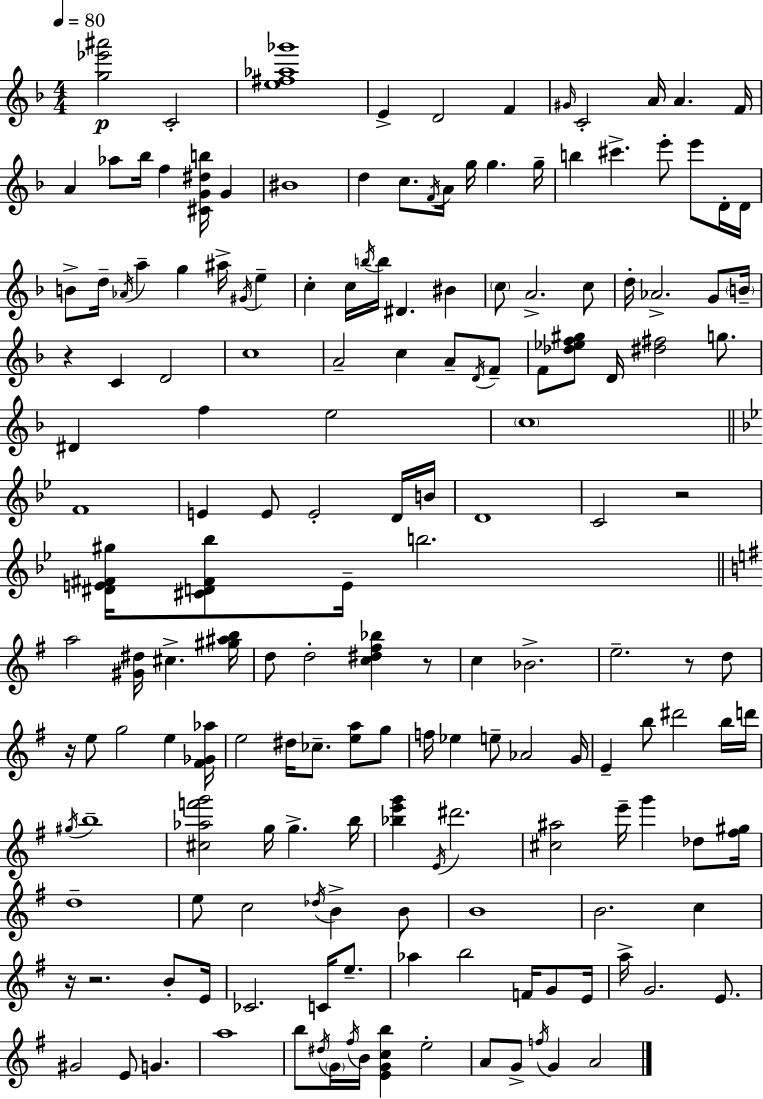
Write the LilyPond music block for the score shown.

{
  \clef treble
  \numericTimeSignature
  \time 4/4
  \key f \major
  \tempo 4 = 80
  <g'' ees''' ais'''>2\p c'2-. | <e'' fis'' aes'' ges'''>1 | e'4-> d'2 f'4 | \grace { gis'16 } c'2-. a'16 a'4. f'16 | \break a'4 aes''8 bes''16 f''4 <cis' g' dis'' b''>16 g'4 | bis'1 | d''4 c''8. \acciaccatura { f'16 } a'16 g''16 g''4. g''16-- | b''4 cis'''4.-> e'''8-. e'''8 d'16-. d'16 | \break b'8-> d''16-- \acciaccatura { aes'16 } a''4-- g''4 ais''16-> \acciaccatura { gis'16 } e''4-- | c''4-. c''16 \acciaccatura { b''16 } b''16 dis'4. bis'4 | \parenthesize c''8 a'2.-> c''8 | d''16-. aes'2.-> g'8 \parenthesize b'16-- | \break r4 c'4 d'2 | c''1 | a'2-- c''4 a'8-- \acciaccatura { d'16 } f'8-- | f'8 <des'' ees'' f'' gis''>8 d'16 <dis'' fis''>2 g''8. | \break dis'4 f''4 e''2 | \parenthesize c''1 | \bar "||" \break \key bes \major f'1 | e'4 e'8 e'2-. d'16 b'16 | d'1 | c'2 r2 | \break <dis' e' fis' gis''>16 <cis' d' fis' bes''>8 e'16-- b''2. | \bar "||" \break \key g \major a''2 <gis' dis''>16 cis''4.-> <gis'' ais'' b''>16 | d''8 d''2-. <c'' dis'' fis'' bes''>4 r8 | c''4 bes'2.-> | e''2.-- r8 d''8 | \break r16 e''8 g''2 e''4 <fis' ges' aes''>16 | e''2 dis''16 ces''8.-- <e'' a''>8 g''8 | f''16 ees''4 e''8-- aes'2 g'16 | e'4-- b''8 dis'''2 b''16 d'''16 | \break \acciaccatura { gis''16 } b''1-- | <cis'' aes'' f''' g'''>2 g''16 g''4.-> b''16 | <bes'' e''' g'''>4 \acciaccatura { e'16 } dis'''2. | <cis'' ais''>2 e'''16-- g'''4 des''8 <fis'' gis''>16 | \break d''1-- | e''8 c''2 \acciaccatura { des''16 } b'4-> b'8 | b'1 | b'2. c''4 | \break r16 r2. b'8-. e'16 | ces'2. c'16 e''8.-- | aes''4 b''2 f'16 g'8 e'16 | a''16-> g'2. e'8. | \break gis'2 e'8 g'4. | a''1 | b''8 \acciaccatura { dis''16 } \parenthesize g'16 \acciaccatura { fis''16 } b'16 <e' g' c'' b''>4 e''2-. | a'8 g'8-> \acciaccatura { f''16 } g'4 a'2 | \break \bar "|."
}